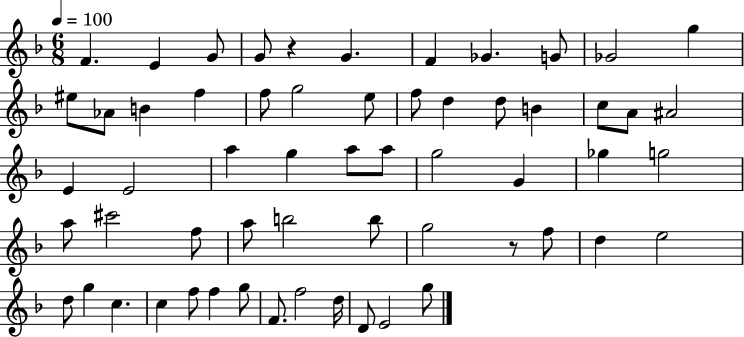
F4/q. E4/q G4/e G4/e R/q G4/q. F4/q Gb4/q. G4/e Gb4/h G5/q E#5/e Ab4/e B4/q F5/q F5/e G5/h E5/e F5/e D5/q D5/e B4/q C5/e A4/e A#4/h E4/q E4/h A5/q G5/q A5/e A5/e G5/h G4/q Gb5/q G5/h A5/e C#6/h F5/e A5/e B5/h B5/e G5/h R/e F5/e D5/q E5/h D5/e G5/q C5/q. C5/q F5/e F5/q G5/e F4/e. F5/h D5/s D4/e E4/h G5/e